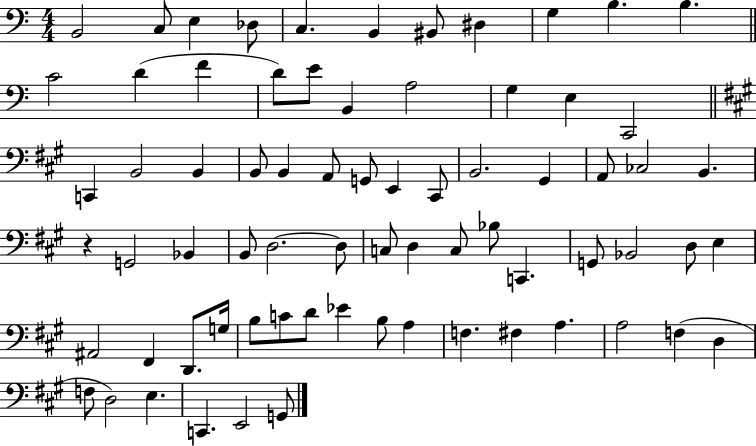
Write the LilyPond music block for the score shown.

{
  \clef bass
  \numericTimeSignature
  \time 4/4
  \key c \major
  b,2 c8 e4 des8 | c4. b,4 bis,8 dis4 | g4 b4. b4. | \bar "||" \break \key a \minor c'2 d'4( f'4 | d'8) e'8 b,4 a2 | g4 e4 c,2 | \bar "||" \break \key a \major c,4 b,2 b,4 | b,8 b,4 a,8 g,8 e,4 cis,8 | b,2. gis,4 | a,8 ces2 b,4. | \break r4 g,2 bes,4 | b,8 d2.~ d8 | c8 d4 c8 bes8 c,4. | g,8 bes,2 d8 e4 | \break ais,2 fis,4 d,8. g16 | b8 c'8 d'8 ees'4 b8 a4 | f4. fis4 a4. | a2 f4( d4 | \break f8 d2) e4. | c,4. e,2 g,8 | \bar "|."
}